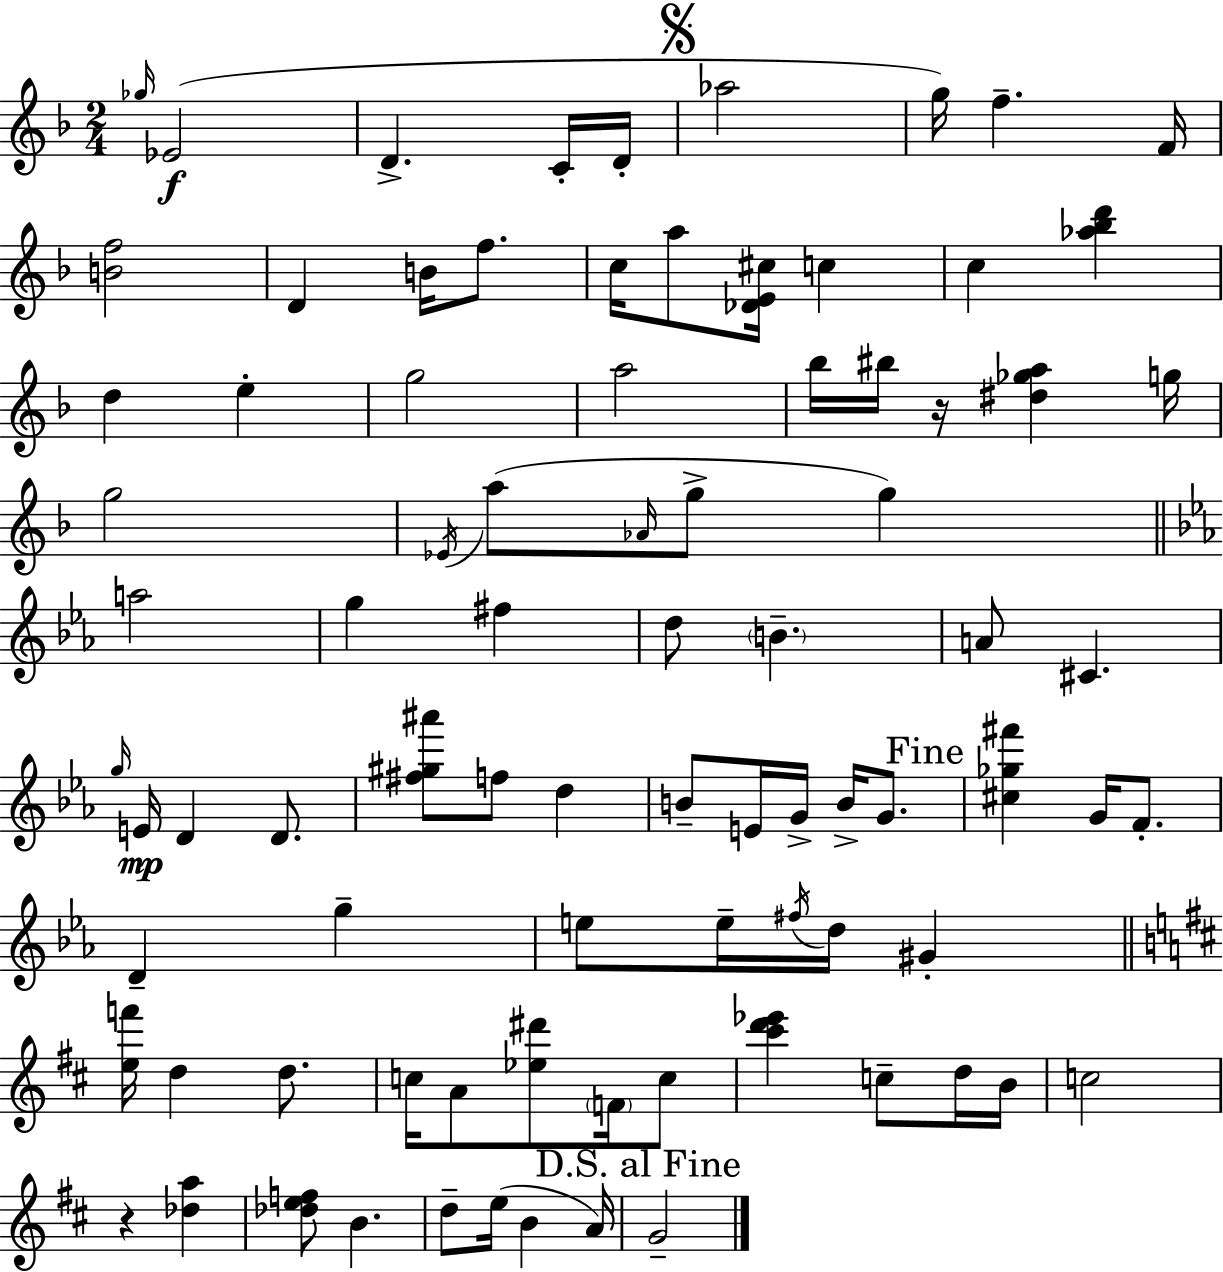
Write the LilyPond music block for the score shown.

{
  \clef treble
  \numericTimeSignature
  \time 2/4
  \key f \major
  \grace { ges''16 }\f ees'2( | d'4.-> c'16-. d'16-. | \mark \markup { \musicglyph "scripts.segno" } aes''2 | g''16) f''4.-- f'16 | \break <b' f''>2 | d'4 b'16 f''8. | c''16 a''8 <des' e' cis''>16 c''4 | c''4 <aes'' bes'' d'''>4 | \break d''4 e''4-. | g''2 | a''2 | bes''16 bis''16 r16 <dis'' ges'' a''>4 g''16 | \break g''2 | \acciaccatura { ees'16 } a''8( \grace { aes'16 } g''8-> g''4) | \bar "||" \break \key ees \major a''2 | g''4 fis''4 | d''8 \parenthesize b'4.-- | a'8 cis'4. | \break \grace { g''16 } e'16\mp d'4 d'8. | <fis'' gis'' ais'''>8 f''8 d''4 | b'8-- e'16 g'16-> b'16-> g'8. | \once \override Score.RehearsalMark.break-visibility = #begin-of-line-invisible \once \override Score.RehearsalMark.self-alignment-X = #RIGHT \mark "Fine" <cis'' ges'' fis'''>4 g'16 f'8.-. | \break d'4-- g''4-- | e''8 e''16-- \acciaccatura { fis''16 } d''16 gis'4-. | \bar "||" \break \key b \minor <e'' f'''>16 d''4 d''8. | c''16 a'8 <ees'' dis'''>8 \parenthesize f'16 c''8 | <cis''' d''' ees'''>4 c''8-- d''16 b'16 | c''2 | \break r4 <des'' a''>4 | <des'' e'' f''>8 b'4. | d''8-- e''16( b'4 a'16) | g'2-- | \break \once \override Score.RehearsalMark.break-visibility = #begin-of-line-invisible \once \override Score.RehearsalMark.self-alignment-X = #RIGHT \mark "D.S. al Fine" \bar "|."
}